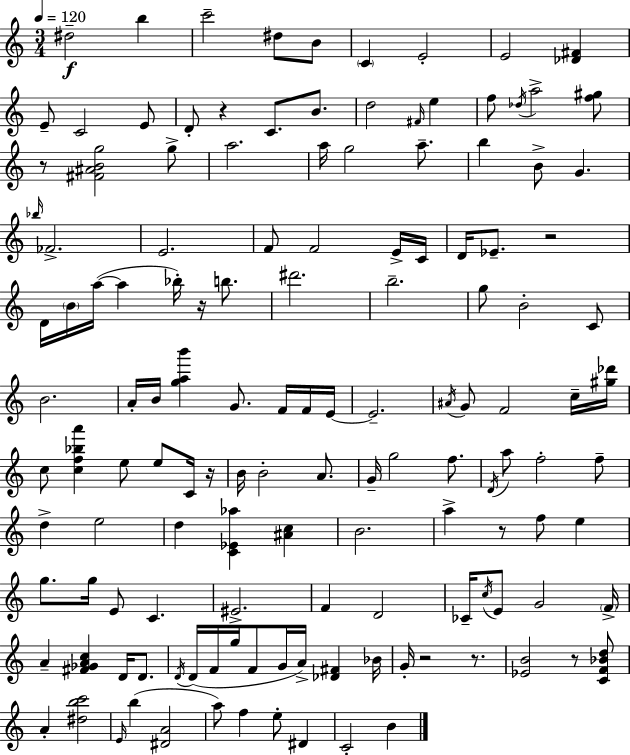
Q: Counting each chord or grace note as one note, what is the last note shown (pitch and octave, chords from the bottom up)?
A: B4